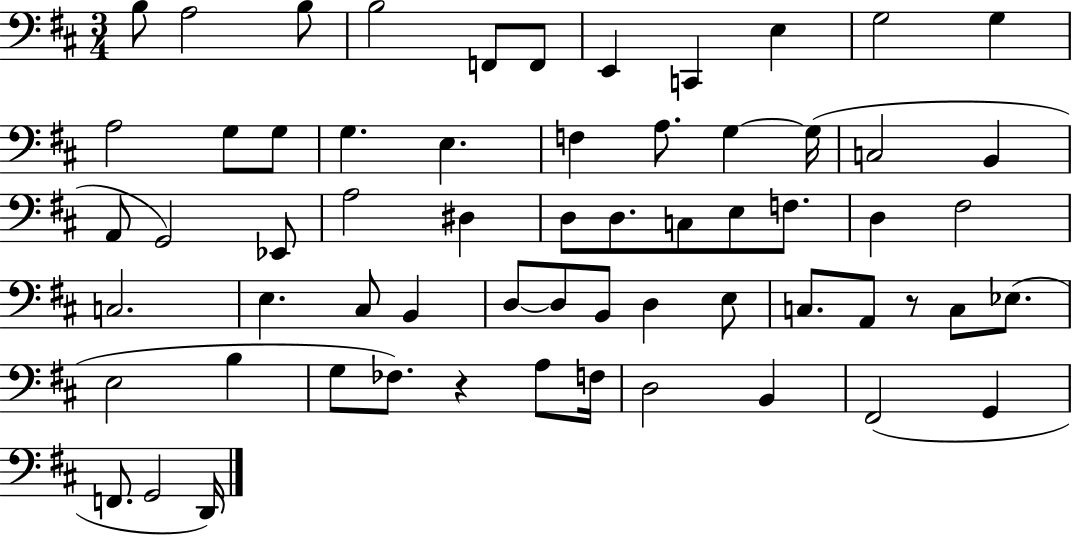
X:1
T:
M:3/4
L:1/8
K:D clef=bass
B, A,4 B, | B,4 =F,, =F,, | E,,2 =C,,2 E,2 | G,4 G,2 |
A,4 G, G, | G,3 E,3 | =F,2 A,3/2 G,2- (G,/2 | =C,4 B,,2 |
A,, G,,4) _E,, | A,4 ^D,2 | D, D,3/2 =C, E, =F,3/2 | D,2 F,4 |
=C,6 | E,3 C, B,,2 | D,- D, B,, D,2 E, | =C,3/2 A,, z =C, (_E,3/2 |
E,4 B,2 | G, _F,3/2) z2 A, =F,/2 | D,4 B,,2 | (F,,4 G,,2 |
=F,,3/2 G,,4 D,,/2) |]